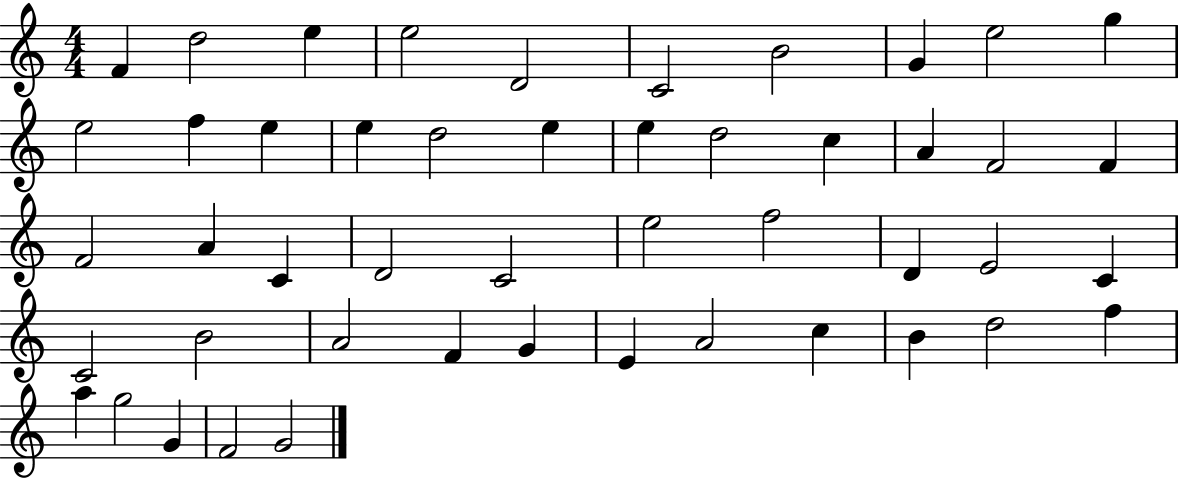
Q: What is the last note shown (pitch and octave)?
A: G4